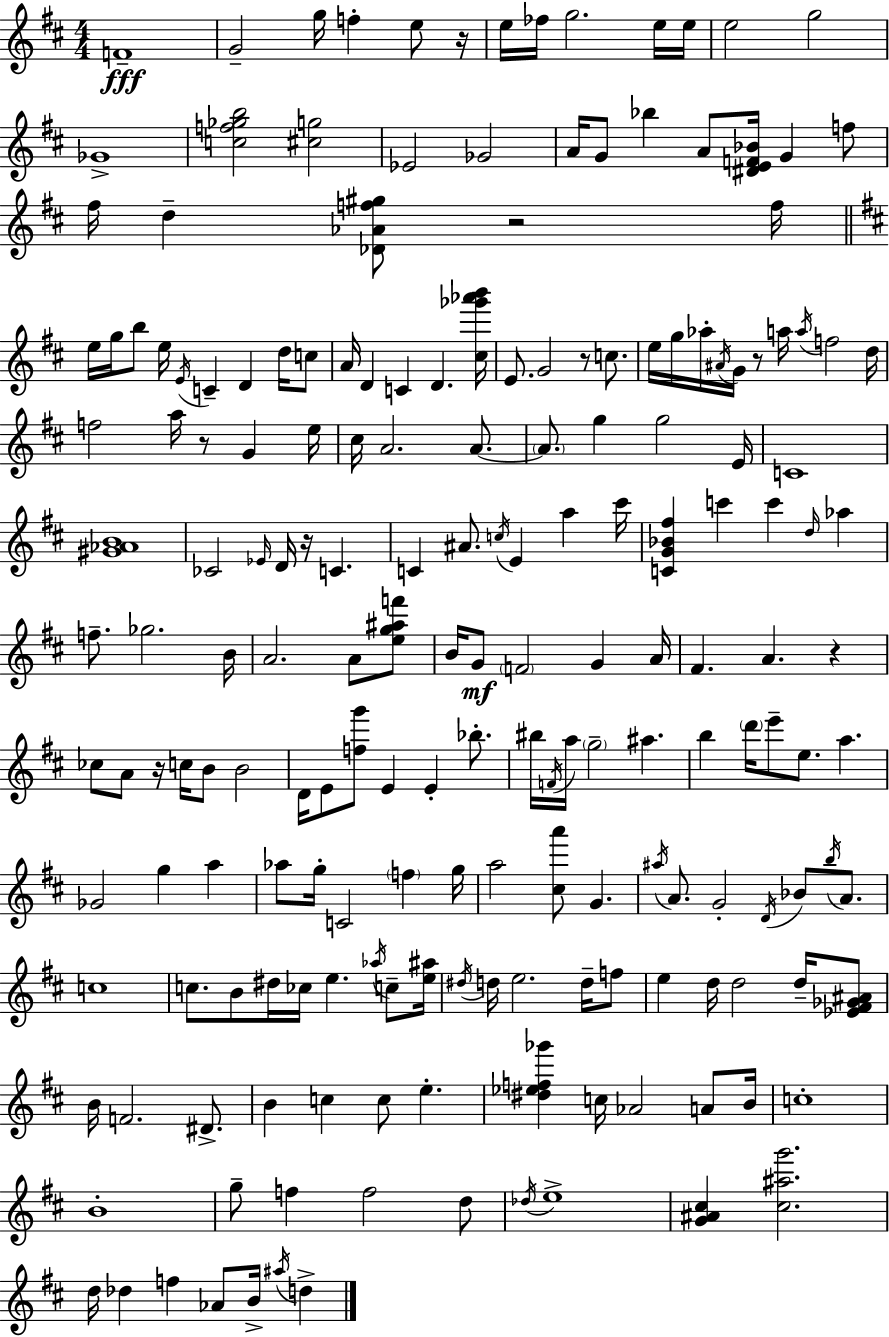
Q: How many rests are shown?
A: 8